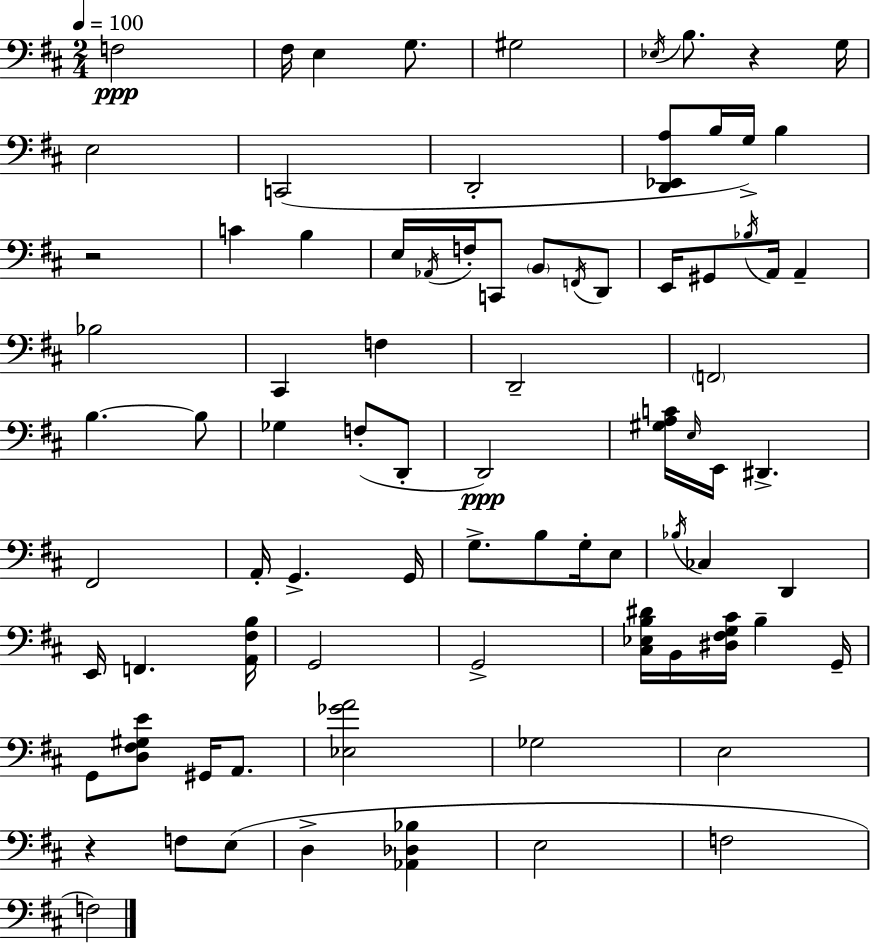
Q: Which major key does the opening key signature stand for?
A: D major